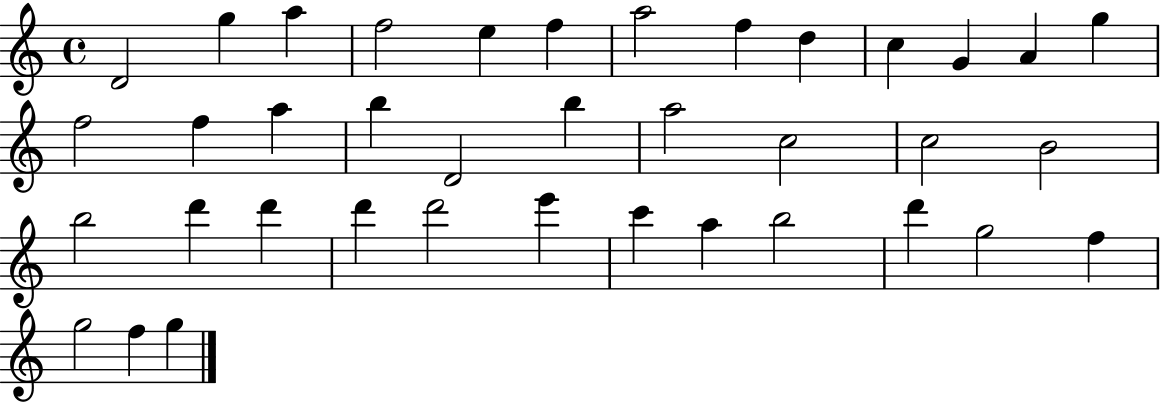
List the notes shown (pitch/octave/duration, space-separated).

D4/h G5/q A5/q F5/h E5/q F5/q A5/h F5/q D5/q C5/q G4/q A4/q G5/q F5/h F5/q A5/q B5/q D4/h B5/q A5/h C5/h C5/h B4/h B5/h D6/q D6/q D6/q D6/h E6/q C6/q A5/q B5/h D6/q G5/h F5/q G5/h F5/q G5/q